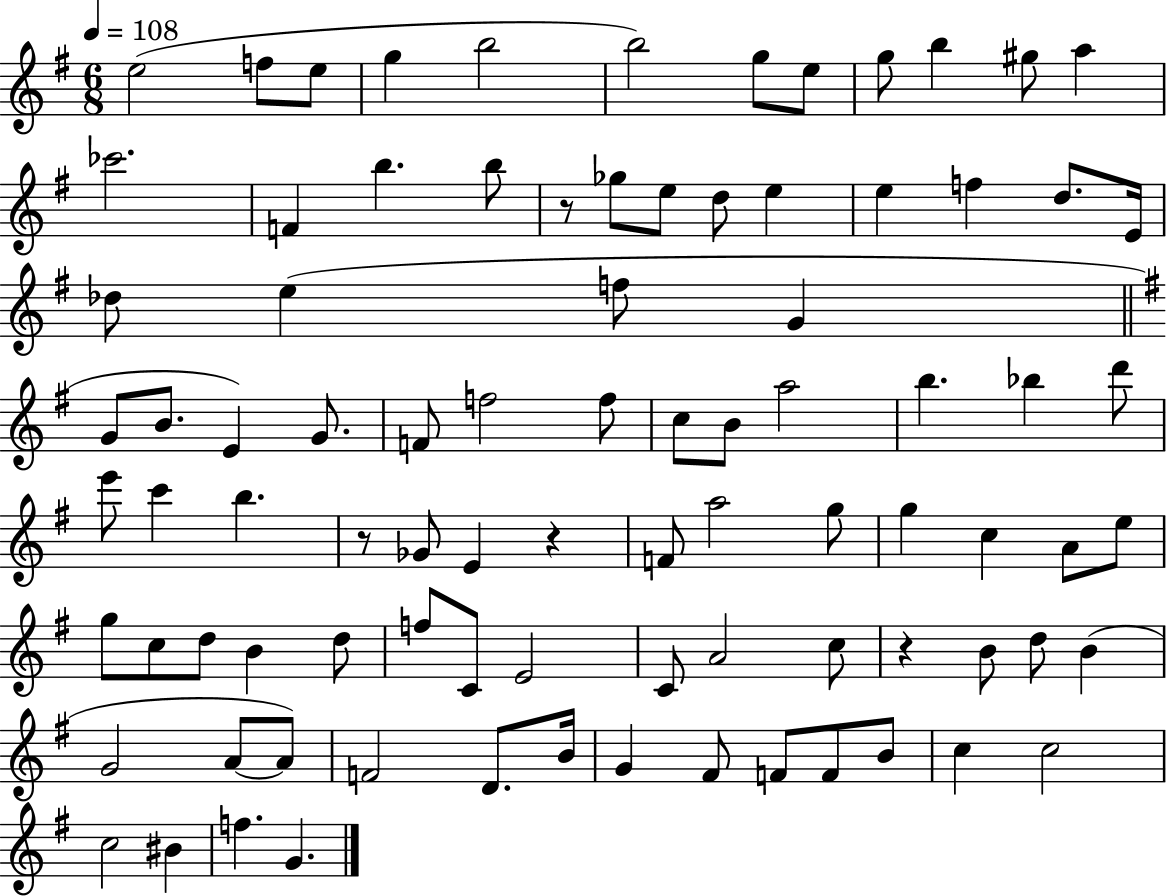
E5/h F5/e E5/e G5/q B5/h B5/h G5/e E5/e G5/e B5/q G#5/e A5/q Cb6/h. F4/q B5/q. B5/e R/e Gb5/e E5/e D5/e E5/q E5/q F5/q D5/e. E4/s Db5/e E5/q F5/e G4/q G4/e B4/e. E4/q G4/e. F4/e F5/h F5/e C5/e B4/e A5/h B5/q. Bb5/q D6/e E6/e C6/q B5/q. R/e Gb4/e E4/q R/q F4/e A5/h G5/e G5/q C5/q A4/e E5/e G5/e C5/e D5/e B4/q D5/e F5/e C4/e E4/h C4/e A4/h C5/e R/q B4/e D5/e B4/q G4/h A4/e A4/e F4/h D4/e. B4/s G4/q F#4/e F4/e F4/e B4/e C5/q C5/h C5/h B#4/q F5/q. G4/q.